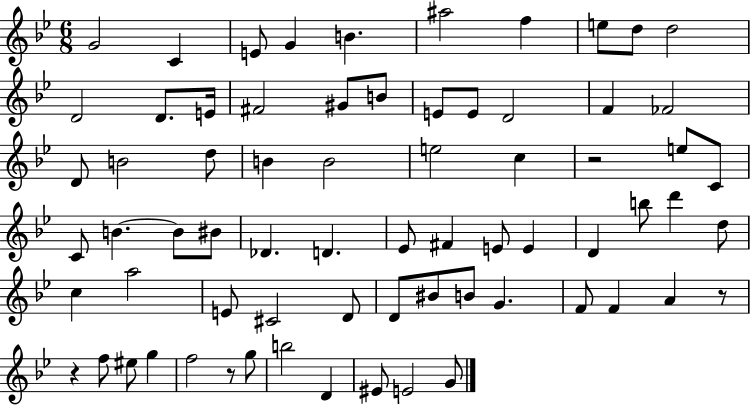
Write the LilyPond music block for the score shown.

{
  \clef treble
  \numericTimeSignature
  \time 6/8
  \key bes \major
  g'2 c'4 | e'8 g'4 b'4. | ais''2 f''4 | e''8 d''8 d''2 | \break d'2 d'8. e'16 | fis'2 gis'8 b'8 | e'8 e'8 d'2 | f'4 fes'2 | \break d'8 b'2 d''8 | b'4 b'2 | e''2 c''4 | r2 e''8 c'8 | \break c'8 b'4.~ b'8 bis'8 | des'4. d'4. | ees'8 fis'4 e'8 e'4 | d'4 b''8 d'''4 d''8 | \break c''4 a''2 | e'8 cis'2 d'8 | d'8 bis'8 b'8 g'4. | f'8 f'4 a'4 r8 | \break r4 f''8 eis''8 g''4 | f''2 r8 g''8 | b''2 d'4 | eis'8 e'2 g'8 | \break \bar "|."
}